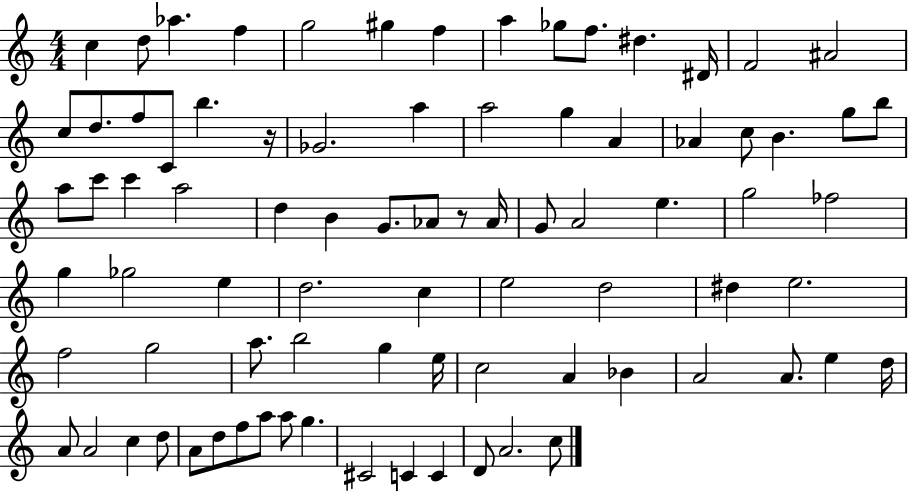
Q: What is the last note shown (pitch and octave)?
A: C5